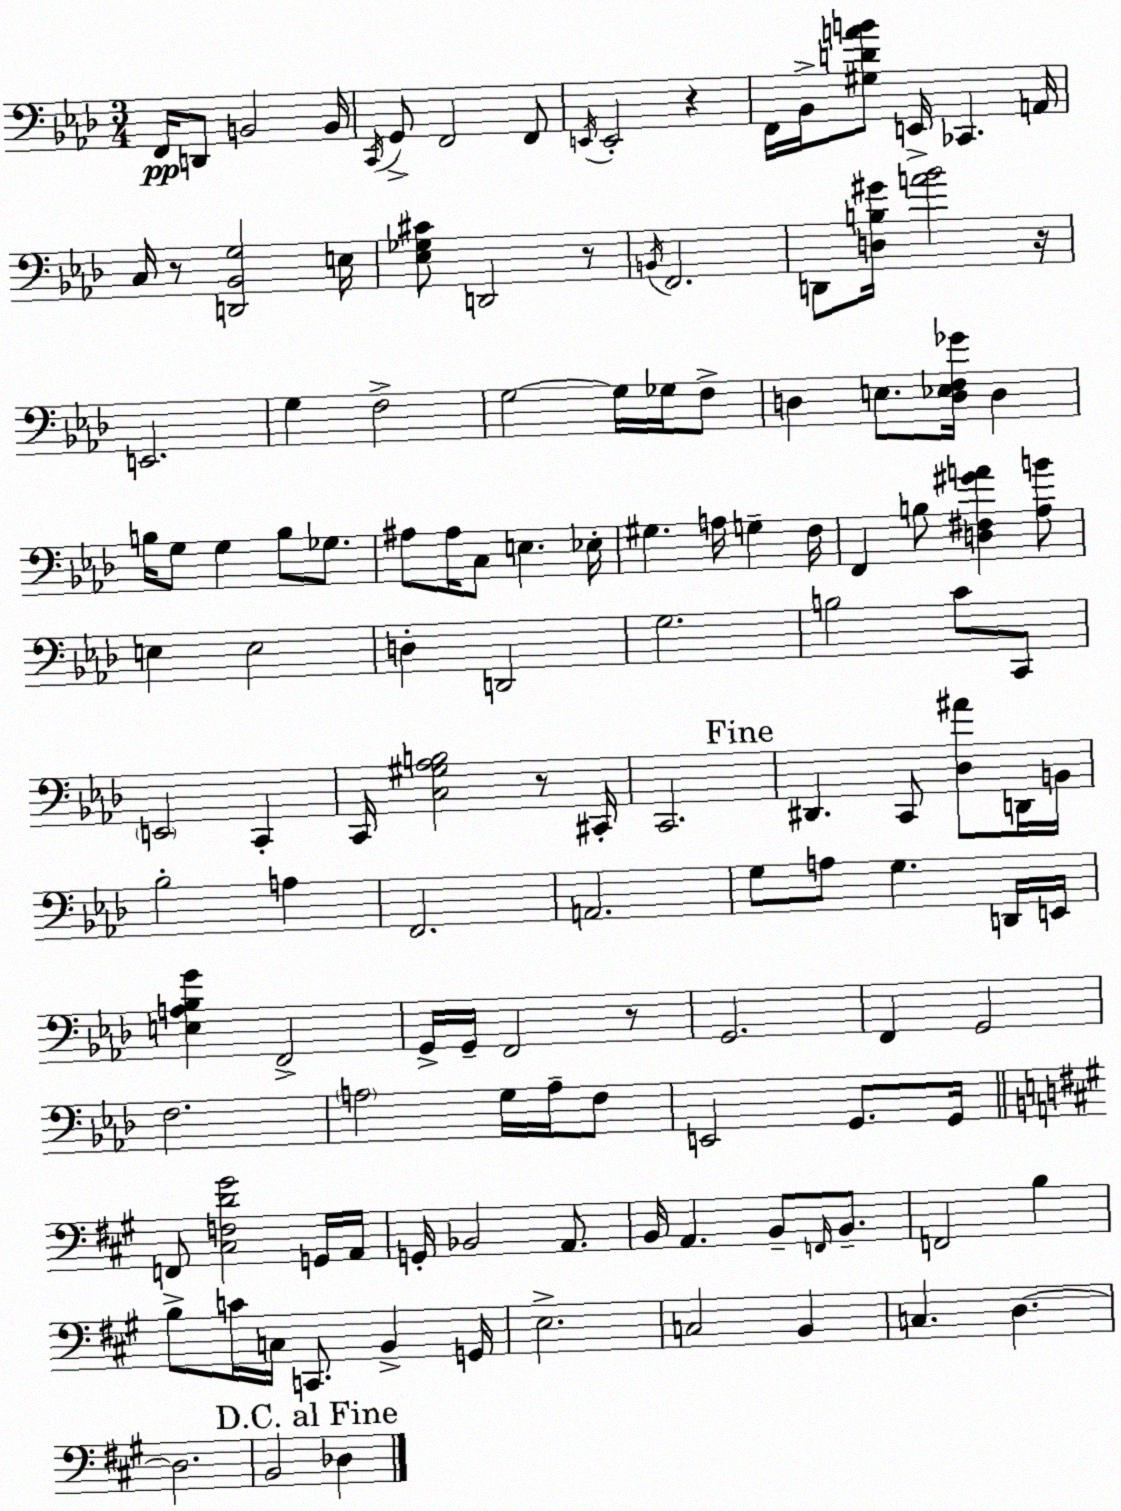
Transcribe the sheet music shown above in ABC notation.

X:1
T:
M:3/4
L:1/8
K:Ab clef=bass
!pp!F,,/2 =D,, =B,,4 =B,,/2 | {/C,,/2} !accent!G,, F,,4 F,, | {/=E,,/2} .=E,,4 z2 | F,,/2 !accent!B,,/2 [^G,=D=A=B] !accent!=E,,/2 _C,,3 =A,,/2 |
C,/2 z [=D,,B,,G,]4 =E,/2 | [E,_G,^C] =D,,4 z | {/=B,,/2} F,,6 | =D,, [=D,=B,^G]/2 [=A_B]4 z/2 |
=E,,6 | G,2 !accent!F,4 | G,4- G,/2 _G,/2 !accent!F, | =D,2 =E,3/2 [=D,_E,F,_G]/2 =D,2 |
=B,/2 G, G,2 =B, _G,3/2 | ^A, ^A,/2 C, =E,3 ._E,/2 | ^G,3 =A,/2 !tenuto!=G,2 F,/2 | F,,2 =B, [=D,^F,^G=A]2 [_A,=B] |
=E,2 =E,4 | .=D,2 =D,,4 | G,6 | =B,4 C C,, |
=E,,4 .C,,2 | C,,/2 [C,^G,A,=B,]4 z .^C,,/2 | C,,6 "^Fine"| ^D,,3 C,, [_D,^A] =D,,/2 =B,,/2 |
.B,4 =A,2 | F,,6 | =A,,6 | G, =A, G,3 =D,,/2 =E,,/2 |
[=E,=A,B,G]2 !accent!F,,4 | !accent!G,,/2 !tenuto!G,,/2 F,,4 z | G,,6 | F,,2 G,,4 |
F,6 | =A,4 G,/2 !tenuto!=A,/2 F, | =E,,4 G,,3/2 G,,/2 ||
K:A clef=bass
=F,, [C,=F,DG]4 =G,,/2 A,,/2 | .=G,,/2 _B,,4 A,,3/2 | B,,/2 A,,3 !tenuto!B,, {=F,,/2} !tenuto!B,,3/2 | =F,,4 B,2 |
!accent!B, =C/2 =C,/2 =C,,3/2 !accent!B,,2 =G,,/2 | !accent!E,6 | =C,4 B,,2 | =C,3 D,3- |
D,6 | B,,4 _D,2 "^D.C. al Fine"|]